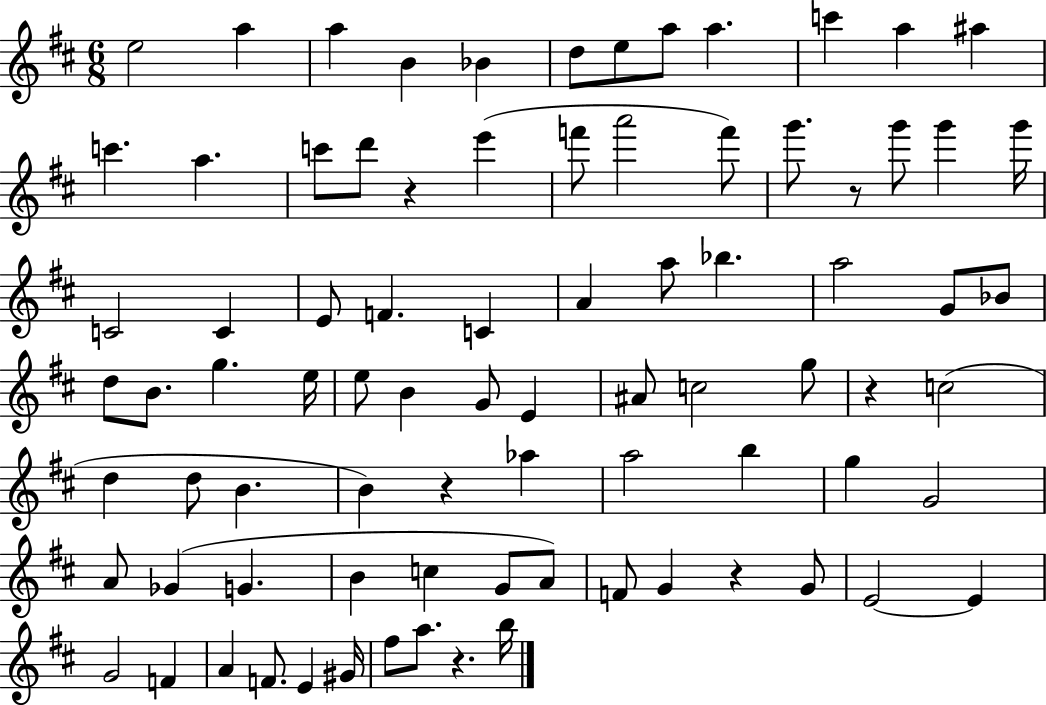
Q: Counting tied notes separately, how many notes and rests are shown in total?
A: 83